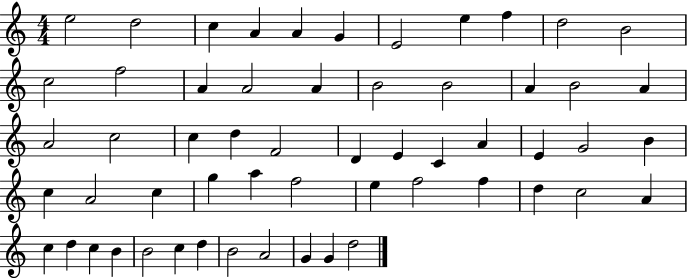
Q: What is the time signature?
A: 4/4